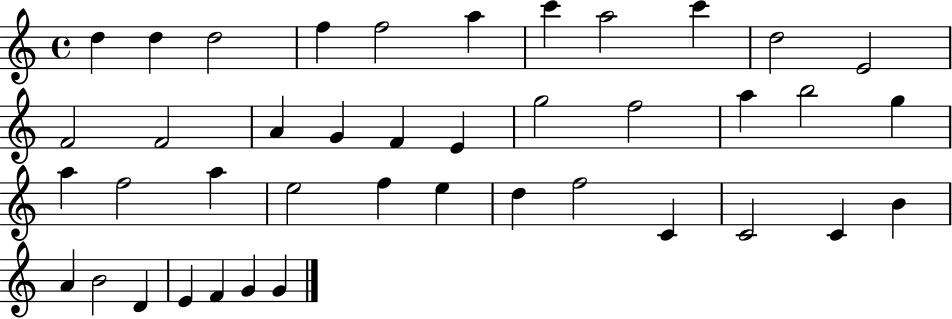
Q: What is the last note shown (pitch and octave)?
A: G4